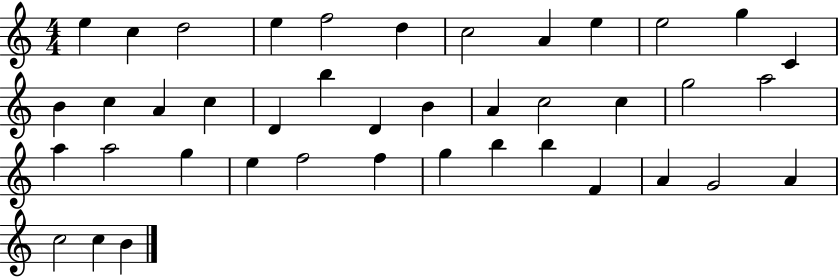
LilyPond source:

{
  \clef treble
  \numericTimeSignature
  \time 4/4
  \key c \major
  e''4 c''4 d''2 | e''4 f''2 d''4 | c''2 a'4 e''4 | e''2 g''4 c'4 | \break b'4 c''4 a'4 c''4 | d'4 b''4 d'4 b'4 | a'4 c''2 c''4 | g''2 a''2 | \break a''4 a''2 g''4 | e''4 f''2 f''4 | g''4 b''4 b''4 f'4 | a'4 g'2 a'4 | \break c''2 c''4 b'4 | \bar "|."
}